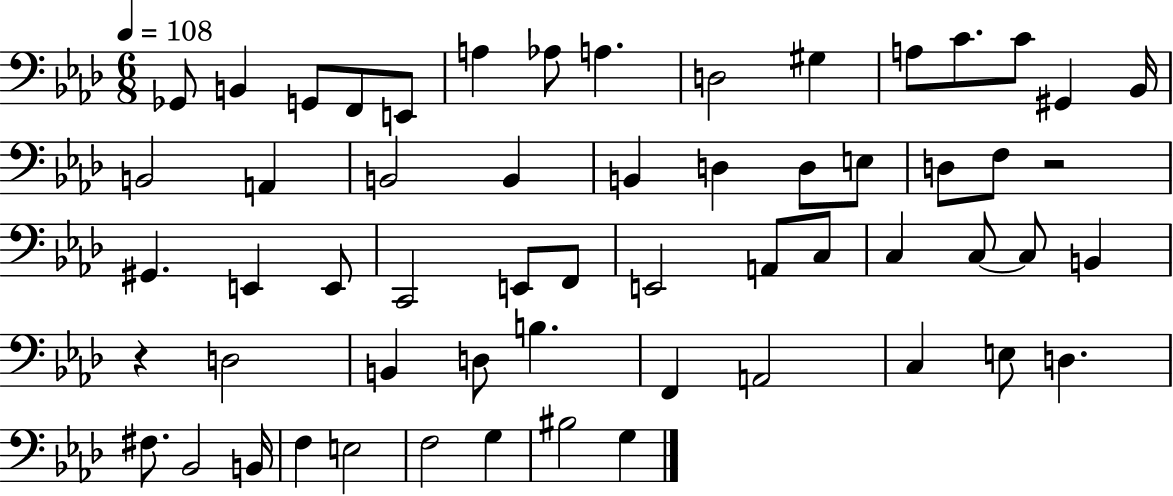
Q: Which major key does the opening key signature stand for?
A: Ab major